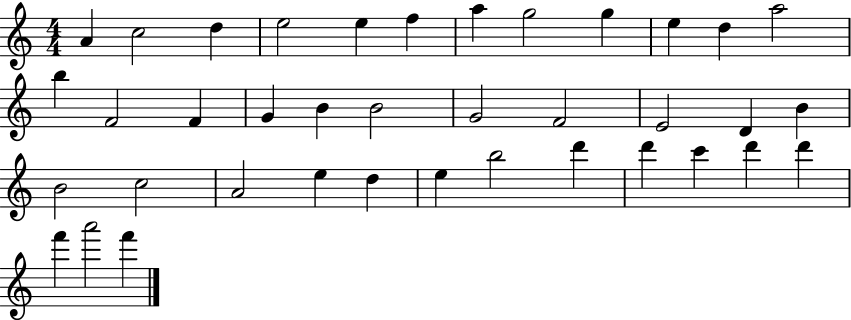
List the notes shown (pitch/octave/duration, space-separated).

A4/q C5/h D5/q E5/h E5/q F5/q A5/q G5/h G5/q E5/q D5/q A5/h B5/q F4/h F4/q G4/q B4/q B4/h G4/h F4/h E4/h D4/q B4/q B4/h C5/h A4/h E5/q D5/q E5/q B5/h D6/q D6/q C6/q D6/q D6/q F6/q A6/h F6/q